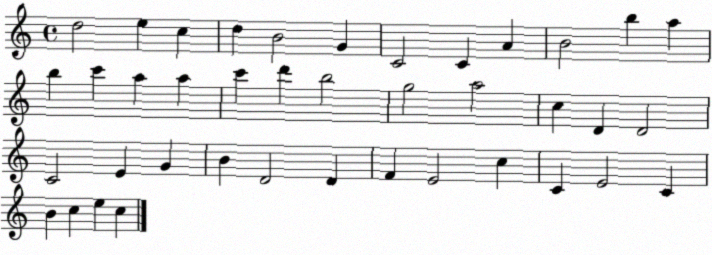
X:1
T:
M:C
L:1/8
K:C
d4 e2 c2 | d2 B4 G2 | C4 C2 A2 | B4 b2 a2 |
b2 c'2 a2 a2 | c'2 d'2 b4 | g4 a4 | c2 D2 D4 |
C4 E2 G2 | B2 D4 D2 | F2 E4 c2 | C2 E4 C2 |
B2 c2 e2 c2 |]